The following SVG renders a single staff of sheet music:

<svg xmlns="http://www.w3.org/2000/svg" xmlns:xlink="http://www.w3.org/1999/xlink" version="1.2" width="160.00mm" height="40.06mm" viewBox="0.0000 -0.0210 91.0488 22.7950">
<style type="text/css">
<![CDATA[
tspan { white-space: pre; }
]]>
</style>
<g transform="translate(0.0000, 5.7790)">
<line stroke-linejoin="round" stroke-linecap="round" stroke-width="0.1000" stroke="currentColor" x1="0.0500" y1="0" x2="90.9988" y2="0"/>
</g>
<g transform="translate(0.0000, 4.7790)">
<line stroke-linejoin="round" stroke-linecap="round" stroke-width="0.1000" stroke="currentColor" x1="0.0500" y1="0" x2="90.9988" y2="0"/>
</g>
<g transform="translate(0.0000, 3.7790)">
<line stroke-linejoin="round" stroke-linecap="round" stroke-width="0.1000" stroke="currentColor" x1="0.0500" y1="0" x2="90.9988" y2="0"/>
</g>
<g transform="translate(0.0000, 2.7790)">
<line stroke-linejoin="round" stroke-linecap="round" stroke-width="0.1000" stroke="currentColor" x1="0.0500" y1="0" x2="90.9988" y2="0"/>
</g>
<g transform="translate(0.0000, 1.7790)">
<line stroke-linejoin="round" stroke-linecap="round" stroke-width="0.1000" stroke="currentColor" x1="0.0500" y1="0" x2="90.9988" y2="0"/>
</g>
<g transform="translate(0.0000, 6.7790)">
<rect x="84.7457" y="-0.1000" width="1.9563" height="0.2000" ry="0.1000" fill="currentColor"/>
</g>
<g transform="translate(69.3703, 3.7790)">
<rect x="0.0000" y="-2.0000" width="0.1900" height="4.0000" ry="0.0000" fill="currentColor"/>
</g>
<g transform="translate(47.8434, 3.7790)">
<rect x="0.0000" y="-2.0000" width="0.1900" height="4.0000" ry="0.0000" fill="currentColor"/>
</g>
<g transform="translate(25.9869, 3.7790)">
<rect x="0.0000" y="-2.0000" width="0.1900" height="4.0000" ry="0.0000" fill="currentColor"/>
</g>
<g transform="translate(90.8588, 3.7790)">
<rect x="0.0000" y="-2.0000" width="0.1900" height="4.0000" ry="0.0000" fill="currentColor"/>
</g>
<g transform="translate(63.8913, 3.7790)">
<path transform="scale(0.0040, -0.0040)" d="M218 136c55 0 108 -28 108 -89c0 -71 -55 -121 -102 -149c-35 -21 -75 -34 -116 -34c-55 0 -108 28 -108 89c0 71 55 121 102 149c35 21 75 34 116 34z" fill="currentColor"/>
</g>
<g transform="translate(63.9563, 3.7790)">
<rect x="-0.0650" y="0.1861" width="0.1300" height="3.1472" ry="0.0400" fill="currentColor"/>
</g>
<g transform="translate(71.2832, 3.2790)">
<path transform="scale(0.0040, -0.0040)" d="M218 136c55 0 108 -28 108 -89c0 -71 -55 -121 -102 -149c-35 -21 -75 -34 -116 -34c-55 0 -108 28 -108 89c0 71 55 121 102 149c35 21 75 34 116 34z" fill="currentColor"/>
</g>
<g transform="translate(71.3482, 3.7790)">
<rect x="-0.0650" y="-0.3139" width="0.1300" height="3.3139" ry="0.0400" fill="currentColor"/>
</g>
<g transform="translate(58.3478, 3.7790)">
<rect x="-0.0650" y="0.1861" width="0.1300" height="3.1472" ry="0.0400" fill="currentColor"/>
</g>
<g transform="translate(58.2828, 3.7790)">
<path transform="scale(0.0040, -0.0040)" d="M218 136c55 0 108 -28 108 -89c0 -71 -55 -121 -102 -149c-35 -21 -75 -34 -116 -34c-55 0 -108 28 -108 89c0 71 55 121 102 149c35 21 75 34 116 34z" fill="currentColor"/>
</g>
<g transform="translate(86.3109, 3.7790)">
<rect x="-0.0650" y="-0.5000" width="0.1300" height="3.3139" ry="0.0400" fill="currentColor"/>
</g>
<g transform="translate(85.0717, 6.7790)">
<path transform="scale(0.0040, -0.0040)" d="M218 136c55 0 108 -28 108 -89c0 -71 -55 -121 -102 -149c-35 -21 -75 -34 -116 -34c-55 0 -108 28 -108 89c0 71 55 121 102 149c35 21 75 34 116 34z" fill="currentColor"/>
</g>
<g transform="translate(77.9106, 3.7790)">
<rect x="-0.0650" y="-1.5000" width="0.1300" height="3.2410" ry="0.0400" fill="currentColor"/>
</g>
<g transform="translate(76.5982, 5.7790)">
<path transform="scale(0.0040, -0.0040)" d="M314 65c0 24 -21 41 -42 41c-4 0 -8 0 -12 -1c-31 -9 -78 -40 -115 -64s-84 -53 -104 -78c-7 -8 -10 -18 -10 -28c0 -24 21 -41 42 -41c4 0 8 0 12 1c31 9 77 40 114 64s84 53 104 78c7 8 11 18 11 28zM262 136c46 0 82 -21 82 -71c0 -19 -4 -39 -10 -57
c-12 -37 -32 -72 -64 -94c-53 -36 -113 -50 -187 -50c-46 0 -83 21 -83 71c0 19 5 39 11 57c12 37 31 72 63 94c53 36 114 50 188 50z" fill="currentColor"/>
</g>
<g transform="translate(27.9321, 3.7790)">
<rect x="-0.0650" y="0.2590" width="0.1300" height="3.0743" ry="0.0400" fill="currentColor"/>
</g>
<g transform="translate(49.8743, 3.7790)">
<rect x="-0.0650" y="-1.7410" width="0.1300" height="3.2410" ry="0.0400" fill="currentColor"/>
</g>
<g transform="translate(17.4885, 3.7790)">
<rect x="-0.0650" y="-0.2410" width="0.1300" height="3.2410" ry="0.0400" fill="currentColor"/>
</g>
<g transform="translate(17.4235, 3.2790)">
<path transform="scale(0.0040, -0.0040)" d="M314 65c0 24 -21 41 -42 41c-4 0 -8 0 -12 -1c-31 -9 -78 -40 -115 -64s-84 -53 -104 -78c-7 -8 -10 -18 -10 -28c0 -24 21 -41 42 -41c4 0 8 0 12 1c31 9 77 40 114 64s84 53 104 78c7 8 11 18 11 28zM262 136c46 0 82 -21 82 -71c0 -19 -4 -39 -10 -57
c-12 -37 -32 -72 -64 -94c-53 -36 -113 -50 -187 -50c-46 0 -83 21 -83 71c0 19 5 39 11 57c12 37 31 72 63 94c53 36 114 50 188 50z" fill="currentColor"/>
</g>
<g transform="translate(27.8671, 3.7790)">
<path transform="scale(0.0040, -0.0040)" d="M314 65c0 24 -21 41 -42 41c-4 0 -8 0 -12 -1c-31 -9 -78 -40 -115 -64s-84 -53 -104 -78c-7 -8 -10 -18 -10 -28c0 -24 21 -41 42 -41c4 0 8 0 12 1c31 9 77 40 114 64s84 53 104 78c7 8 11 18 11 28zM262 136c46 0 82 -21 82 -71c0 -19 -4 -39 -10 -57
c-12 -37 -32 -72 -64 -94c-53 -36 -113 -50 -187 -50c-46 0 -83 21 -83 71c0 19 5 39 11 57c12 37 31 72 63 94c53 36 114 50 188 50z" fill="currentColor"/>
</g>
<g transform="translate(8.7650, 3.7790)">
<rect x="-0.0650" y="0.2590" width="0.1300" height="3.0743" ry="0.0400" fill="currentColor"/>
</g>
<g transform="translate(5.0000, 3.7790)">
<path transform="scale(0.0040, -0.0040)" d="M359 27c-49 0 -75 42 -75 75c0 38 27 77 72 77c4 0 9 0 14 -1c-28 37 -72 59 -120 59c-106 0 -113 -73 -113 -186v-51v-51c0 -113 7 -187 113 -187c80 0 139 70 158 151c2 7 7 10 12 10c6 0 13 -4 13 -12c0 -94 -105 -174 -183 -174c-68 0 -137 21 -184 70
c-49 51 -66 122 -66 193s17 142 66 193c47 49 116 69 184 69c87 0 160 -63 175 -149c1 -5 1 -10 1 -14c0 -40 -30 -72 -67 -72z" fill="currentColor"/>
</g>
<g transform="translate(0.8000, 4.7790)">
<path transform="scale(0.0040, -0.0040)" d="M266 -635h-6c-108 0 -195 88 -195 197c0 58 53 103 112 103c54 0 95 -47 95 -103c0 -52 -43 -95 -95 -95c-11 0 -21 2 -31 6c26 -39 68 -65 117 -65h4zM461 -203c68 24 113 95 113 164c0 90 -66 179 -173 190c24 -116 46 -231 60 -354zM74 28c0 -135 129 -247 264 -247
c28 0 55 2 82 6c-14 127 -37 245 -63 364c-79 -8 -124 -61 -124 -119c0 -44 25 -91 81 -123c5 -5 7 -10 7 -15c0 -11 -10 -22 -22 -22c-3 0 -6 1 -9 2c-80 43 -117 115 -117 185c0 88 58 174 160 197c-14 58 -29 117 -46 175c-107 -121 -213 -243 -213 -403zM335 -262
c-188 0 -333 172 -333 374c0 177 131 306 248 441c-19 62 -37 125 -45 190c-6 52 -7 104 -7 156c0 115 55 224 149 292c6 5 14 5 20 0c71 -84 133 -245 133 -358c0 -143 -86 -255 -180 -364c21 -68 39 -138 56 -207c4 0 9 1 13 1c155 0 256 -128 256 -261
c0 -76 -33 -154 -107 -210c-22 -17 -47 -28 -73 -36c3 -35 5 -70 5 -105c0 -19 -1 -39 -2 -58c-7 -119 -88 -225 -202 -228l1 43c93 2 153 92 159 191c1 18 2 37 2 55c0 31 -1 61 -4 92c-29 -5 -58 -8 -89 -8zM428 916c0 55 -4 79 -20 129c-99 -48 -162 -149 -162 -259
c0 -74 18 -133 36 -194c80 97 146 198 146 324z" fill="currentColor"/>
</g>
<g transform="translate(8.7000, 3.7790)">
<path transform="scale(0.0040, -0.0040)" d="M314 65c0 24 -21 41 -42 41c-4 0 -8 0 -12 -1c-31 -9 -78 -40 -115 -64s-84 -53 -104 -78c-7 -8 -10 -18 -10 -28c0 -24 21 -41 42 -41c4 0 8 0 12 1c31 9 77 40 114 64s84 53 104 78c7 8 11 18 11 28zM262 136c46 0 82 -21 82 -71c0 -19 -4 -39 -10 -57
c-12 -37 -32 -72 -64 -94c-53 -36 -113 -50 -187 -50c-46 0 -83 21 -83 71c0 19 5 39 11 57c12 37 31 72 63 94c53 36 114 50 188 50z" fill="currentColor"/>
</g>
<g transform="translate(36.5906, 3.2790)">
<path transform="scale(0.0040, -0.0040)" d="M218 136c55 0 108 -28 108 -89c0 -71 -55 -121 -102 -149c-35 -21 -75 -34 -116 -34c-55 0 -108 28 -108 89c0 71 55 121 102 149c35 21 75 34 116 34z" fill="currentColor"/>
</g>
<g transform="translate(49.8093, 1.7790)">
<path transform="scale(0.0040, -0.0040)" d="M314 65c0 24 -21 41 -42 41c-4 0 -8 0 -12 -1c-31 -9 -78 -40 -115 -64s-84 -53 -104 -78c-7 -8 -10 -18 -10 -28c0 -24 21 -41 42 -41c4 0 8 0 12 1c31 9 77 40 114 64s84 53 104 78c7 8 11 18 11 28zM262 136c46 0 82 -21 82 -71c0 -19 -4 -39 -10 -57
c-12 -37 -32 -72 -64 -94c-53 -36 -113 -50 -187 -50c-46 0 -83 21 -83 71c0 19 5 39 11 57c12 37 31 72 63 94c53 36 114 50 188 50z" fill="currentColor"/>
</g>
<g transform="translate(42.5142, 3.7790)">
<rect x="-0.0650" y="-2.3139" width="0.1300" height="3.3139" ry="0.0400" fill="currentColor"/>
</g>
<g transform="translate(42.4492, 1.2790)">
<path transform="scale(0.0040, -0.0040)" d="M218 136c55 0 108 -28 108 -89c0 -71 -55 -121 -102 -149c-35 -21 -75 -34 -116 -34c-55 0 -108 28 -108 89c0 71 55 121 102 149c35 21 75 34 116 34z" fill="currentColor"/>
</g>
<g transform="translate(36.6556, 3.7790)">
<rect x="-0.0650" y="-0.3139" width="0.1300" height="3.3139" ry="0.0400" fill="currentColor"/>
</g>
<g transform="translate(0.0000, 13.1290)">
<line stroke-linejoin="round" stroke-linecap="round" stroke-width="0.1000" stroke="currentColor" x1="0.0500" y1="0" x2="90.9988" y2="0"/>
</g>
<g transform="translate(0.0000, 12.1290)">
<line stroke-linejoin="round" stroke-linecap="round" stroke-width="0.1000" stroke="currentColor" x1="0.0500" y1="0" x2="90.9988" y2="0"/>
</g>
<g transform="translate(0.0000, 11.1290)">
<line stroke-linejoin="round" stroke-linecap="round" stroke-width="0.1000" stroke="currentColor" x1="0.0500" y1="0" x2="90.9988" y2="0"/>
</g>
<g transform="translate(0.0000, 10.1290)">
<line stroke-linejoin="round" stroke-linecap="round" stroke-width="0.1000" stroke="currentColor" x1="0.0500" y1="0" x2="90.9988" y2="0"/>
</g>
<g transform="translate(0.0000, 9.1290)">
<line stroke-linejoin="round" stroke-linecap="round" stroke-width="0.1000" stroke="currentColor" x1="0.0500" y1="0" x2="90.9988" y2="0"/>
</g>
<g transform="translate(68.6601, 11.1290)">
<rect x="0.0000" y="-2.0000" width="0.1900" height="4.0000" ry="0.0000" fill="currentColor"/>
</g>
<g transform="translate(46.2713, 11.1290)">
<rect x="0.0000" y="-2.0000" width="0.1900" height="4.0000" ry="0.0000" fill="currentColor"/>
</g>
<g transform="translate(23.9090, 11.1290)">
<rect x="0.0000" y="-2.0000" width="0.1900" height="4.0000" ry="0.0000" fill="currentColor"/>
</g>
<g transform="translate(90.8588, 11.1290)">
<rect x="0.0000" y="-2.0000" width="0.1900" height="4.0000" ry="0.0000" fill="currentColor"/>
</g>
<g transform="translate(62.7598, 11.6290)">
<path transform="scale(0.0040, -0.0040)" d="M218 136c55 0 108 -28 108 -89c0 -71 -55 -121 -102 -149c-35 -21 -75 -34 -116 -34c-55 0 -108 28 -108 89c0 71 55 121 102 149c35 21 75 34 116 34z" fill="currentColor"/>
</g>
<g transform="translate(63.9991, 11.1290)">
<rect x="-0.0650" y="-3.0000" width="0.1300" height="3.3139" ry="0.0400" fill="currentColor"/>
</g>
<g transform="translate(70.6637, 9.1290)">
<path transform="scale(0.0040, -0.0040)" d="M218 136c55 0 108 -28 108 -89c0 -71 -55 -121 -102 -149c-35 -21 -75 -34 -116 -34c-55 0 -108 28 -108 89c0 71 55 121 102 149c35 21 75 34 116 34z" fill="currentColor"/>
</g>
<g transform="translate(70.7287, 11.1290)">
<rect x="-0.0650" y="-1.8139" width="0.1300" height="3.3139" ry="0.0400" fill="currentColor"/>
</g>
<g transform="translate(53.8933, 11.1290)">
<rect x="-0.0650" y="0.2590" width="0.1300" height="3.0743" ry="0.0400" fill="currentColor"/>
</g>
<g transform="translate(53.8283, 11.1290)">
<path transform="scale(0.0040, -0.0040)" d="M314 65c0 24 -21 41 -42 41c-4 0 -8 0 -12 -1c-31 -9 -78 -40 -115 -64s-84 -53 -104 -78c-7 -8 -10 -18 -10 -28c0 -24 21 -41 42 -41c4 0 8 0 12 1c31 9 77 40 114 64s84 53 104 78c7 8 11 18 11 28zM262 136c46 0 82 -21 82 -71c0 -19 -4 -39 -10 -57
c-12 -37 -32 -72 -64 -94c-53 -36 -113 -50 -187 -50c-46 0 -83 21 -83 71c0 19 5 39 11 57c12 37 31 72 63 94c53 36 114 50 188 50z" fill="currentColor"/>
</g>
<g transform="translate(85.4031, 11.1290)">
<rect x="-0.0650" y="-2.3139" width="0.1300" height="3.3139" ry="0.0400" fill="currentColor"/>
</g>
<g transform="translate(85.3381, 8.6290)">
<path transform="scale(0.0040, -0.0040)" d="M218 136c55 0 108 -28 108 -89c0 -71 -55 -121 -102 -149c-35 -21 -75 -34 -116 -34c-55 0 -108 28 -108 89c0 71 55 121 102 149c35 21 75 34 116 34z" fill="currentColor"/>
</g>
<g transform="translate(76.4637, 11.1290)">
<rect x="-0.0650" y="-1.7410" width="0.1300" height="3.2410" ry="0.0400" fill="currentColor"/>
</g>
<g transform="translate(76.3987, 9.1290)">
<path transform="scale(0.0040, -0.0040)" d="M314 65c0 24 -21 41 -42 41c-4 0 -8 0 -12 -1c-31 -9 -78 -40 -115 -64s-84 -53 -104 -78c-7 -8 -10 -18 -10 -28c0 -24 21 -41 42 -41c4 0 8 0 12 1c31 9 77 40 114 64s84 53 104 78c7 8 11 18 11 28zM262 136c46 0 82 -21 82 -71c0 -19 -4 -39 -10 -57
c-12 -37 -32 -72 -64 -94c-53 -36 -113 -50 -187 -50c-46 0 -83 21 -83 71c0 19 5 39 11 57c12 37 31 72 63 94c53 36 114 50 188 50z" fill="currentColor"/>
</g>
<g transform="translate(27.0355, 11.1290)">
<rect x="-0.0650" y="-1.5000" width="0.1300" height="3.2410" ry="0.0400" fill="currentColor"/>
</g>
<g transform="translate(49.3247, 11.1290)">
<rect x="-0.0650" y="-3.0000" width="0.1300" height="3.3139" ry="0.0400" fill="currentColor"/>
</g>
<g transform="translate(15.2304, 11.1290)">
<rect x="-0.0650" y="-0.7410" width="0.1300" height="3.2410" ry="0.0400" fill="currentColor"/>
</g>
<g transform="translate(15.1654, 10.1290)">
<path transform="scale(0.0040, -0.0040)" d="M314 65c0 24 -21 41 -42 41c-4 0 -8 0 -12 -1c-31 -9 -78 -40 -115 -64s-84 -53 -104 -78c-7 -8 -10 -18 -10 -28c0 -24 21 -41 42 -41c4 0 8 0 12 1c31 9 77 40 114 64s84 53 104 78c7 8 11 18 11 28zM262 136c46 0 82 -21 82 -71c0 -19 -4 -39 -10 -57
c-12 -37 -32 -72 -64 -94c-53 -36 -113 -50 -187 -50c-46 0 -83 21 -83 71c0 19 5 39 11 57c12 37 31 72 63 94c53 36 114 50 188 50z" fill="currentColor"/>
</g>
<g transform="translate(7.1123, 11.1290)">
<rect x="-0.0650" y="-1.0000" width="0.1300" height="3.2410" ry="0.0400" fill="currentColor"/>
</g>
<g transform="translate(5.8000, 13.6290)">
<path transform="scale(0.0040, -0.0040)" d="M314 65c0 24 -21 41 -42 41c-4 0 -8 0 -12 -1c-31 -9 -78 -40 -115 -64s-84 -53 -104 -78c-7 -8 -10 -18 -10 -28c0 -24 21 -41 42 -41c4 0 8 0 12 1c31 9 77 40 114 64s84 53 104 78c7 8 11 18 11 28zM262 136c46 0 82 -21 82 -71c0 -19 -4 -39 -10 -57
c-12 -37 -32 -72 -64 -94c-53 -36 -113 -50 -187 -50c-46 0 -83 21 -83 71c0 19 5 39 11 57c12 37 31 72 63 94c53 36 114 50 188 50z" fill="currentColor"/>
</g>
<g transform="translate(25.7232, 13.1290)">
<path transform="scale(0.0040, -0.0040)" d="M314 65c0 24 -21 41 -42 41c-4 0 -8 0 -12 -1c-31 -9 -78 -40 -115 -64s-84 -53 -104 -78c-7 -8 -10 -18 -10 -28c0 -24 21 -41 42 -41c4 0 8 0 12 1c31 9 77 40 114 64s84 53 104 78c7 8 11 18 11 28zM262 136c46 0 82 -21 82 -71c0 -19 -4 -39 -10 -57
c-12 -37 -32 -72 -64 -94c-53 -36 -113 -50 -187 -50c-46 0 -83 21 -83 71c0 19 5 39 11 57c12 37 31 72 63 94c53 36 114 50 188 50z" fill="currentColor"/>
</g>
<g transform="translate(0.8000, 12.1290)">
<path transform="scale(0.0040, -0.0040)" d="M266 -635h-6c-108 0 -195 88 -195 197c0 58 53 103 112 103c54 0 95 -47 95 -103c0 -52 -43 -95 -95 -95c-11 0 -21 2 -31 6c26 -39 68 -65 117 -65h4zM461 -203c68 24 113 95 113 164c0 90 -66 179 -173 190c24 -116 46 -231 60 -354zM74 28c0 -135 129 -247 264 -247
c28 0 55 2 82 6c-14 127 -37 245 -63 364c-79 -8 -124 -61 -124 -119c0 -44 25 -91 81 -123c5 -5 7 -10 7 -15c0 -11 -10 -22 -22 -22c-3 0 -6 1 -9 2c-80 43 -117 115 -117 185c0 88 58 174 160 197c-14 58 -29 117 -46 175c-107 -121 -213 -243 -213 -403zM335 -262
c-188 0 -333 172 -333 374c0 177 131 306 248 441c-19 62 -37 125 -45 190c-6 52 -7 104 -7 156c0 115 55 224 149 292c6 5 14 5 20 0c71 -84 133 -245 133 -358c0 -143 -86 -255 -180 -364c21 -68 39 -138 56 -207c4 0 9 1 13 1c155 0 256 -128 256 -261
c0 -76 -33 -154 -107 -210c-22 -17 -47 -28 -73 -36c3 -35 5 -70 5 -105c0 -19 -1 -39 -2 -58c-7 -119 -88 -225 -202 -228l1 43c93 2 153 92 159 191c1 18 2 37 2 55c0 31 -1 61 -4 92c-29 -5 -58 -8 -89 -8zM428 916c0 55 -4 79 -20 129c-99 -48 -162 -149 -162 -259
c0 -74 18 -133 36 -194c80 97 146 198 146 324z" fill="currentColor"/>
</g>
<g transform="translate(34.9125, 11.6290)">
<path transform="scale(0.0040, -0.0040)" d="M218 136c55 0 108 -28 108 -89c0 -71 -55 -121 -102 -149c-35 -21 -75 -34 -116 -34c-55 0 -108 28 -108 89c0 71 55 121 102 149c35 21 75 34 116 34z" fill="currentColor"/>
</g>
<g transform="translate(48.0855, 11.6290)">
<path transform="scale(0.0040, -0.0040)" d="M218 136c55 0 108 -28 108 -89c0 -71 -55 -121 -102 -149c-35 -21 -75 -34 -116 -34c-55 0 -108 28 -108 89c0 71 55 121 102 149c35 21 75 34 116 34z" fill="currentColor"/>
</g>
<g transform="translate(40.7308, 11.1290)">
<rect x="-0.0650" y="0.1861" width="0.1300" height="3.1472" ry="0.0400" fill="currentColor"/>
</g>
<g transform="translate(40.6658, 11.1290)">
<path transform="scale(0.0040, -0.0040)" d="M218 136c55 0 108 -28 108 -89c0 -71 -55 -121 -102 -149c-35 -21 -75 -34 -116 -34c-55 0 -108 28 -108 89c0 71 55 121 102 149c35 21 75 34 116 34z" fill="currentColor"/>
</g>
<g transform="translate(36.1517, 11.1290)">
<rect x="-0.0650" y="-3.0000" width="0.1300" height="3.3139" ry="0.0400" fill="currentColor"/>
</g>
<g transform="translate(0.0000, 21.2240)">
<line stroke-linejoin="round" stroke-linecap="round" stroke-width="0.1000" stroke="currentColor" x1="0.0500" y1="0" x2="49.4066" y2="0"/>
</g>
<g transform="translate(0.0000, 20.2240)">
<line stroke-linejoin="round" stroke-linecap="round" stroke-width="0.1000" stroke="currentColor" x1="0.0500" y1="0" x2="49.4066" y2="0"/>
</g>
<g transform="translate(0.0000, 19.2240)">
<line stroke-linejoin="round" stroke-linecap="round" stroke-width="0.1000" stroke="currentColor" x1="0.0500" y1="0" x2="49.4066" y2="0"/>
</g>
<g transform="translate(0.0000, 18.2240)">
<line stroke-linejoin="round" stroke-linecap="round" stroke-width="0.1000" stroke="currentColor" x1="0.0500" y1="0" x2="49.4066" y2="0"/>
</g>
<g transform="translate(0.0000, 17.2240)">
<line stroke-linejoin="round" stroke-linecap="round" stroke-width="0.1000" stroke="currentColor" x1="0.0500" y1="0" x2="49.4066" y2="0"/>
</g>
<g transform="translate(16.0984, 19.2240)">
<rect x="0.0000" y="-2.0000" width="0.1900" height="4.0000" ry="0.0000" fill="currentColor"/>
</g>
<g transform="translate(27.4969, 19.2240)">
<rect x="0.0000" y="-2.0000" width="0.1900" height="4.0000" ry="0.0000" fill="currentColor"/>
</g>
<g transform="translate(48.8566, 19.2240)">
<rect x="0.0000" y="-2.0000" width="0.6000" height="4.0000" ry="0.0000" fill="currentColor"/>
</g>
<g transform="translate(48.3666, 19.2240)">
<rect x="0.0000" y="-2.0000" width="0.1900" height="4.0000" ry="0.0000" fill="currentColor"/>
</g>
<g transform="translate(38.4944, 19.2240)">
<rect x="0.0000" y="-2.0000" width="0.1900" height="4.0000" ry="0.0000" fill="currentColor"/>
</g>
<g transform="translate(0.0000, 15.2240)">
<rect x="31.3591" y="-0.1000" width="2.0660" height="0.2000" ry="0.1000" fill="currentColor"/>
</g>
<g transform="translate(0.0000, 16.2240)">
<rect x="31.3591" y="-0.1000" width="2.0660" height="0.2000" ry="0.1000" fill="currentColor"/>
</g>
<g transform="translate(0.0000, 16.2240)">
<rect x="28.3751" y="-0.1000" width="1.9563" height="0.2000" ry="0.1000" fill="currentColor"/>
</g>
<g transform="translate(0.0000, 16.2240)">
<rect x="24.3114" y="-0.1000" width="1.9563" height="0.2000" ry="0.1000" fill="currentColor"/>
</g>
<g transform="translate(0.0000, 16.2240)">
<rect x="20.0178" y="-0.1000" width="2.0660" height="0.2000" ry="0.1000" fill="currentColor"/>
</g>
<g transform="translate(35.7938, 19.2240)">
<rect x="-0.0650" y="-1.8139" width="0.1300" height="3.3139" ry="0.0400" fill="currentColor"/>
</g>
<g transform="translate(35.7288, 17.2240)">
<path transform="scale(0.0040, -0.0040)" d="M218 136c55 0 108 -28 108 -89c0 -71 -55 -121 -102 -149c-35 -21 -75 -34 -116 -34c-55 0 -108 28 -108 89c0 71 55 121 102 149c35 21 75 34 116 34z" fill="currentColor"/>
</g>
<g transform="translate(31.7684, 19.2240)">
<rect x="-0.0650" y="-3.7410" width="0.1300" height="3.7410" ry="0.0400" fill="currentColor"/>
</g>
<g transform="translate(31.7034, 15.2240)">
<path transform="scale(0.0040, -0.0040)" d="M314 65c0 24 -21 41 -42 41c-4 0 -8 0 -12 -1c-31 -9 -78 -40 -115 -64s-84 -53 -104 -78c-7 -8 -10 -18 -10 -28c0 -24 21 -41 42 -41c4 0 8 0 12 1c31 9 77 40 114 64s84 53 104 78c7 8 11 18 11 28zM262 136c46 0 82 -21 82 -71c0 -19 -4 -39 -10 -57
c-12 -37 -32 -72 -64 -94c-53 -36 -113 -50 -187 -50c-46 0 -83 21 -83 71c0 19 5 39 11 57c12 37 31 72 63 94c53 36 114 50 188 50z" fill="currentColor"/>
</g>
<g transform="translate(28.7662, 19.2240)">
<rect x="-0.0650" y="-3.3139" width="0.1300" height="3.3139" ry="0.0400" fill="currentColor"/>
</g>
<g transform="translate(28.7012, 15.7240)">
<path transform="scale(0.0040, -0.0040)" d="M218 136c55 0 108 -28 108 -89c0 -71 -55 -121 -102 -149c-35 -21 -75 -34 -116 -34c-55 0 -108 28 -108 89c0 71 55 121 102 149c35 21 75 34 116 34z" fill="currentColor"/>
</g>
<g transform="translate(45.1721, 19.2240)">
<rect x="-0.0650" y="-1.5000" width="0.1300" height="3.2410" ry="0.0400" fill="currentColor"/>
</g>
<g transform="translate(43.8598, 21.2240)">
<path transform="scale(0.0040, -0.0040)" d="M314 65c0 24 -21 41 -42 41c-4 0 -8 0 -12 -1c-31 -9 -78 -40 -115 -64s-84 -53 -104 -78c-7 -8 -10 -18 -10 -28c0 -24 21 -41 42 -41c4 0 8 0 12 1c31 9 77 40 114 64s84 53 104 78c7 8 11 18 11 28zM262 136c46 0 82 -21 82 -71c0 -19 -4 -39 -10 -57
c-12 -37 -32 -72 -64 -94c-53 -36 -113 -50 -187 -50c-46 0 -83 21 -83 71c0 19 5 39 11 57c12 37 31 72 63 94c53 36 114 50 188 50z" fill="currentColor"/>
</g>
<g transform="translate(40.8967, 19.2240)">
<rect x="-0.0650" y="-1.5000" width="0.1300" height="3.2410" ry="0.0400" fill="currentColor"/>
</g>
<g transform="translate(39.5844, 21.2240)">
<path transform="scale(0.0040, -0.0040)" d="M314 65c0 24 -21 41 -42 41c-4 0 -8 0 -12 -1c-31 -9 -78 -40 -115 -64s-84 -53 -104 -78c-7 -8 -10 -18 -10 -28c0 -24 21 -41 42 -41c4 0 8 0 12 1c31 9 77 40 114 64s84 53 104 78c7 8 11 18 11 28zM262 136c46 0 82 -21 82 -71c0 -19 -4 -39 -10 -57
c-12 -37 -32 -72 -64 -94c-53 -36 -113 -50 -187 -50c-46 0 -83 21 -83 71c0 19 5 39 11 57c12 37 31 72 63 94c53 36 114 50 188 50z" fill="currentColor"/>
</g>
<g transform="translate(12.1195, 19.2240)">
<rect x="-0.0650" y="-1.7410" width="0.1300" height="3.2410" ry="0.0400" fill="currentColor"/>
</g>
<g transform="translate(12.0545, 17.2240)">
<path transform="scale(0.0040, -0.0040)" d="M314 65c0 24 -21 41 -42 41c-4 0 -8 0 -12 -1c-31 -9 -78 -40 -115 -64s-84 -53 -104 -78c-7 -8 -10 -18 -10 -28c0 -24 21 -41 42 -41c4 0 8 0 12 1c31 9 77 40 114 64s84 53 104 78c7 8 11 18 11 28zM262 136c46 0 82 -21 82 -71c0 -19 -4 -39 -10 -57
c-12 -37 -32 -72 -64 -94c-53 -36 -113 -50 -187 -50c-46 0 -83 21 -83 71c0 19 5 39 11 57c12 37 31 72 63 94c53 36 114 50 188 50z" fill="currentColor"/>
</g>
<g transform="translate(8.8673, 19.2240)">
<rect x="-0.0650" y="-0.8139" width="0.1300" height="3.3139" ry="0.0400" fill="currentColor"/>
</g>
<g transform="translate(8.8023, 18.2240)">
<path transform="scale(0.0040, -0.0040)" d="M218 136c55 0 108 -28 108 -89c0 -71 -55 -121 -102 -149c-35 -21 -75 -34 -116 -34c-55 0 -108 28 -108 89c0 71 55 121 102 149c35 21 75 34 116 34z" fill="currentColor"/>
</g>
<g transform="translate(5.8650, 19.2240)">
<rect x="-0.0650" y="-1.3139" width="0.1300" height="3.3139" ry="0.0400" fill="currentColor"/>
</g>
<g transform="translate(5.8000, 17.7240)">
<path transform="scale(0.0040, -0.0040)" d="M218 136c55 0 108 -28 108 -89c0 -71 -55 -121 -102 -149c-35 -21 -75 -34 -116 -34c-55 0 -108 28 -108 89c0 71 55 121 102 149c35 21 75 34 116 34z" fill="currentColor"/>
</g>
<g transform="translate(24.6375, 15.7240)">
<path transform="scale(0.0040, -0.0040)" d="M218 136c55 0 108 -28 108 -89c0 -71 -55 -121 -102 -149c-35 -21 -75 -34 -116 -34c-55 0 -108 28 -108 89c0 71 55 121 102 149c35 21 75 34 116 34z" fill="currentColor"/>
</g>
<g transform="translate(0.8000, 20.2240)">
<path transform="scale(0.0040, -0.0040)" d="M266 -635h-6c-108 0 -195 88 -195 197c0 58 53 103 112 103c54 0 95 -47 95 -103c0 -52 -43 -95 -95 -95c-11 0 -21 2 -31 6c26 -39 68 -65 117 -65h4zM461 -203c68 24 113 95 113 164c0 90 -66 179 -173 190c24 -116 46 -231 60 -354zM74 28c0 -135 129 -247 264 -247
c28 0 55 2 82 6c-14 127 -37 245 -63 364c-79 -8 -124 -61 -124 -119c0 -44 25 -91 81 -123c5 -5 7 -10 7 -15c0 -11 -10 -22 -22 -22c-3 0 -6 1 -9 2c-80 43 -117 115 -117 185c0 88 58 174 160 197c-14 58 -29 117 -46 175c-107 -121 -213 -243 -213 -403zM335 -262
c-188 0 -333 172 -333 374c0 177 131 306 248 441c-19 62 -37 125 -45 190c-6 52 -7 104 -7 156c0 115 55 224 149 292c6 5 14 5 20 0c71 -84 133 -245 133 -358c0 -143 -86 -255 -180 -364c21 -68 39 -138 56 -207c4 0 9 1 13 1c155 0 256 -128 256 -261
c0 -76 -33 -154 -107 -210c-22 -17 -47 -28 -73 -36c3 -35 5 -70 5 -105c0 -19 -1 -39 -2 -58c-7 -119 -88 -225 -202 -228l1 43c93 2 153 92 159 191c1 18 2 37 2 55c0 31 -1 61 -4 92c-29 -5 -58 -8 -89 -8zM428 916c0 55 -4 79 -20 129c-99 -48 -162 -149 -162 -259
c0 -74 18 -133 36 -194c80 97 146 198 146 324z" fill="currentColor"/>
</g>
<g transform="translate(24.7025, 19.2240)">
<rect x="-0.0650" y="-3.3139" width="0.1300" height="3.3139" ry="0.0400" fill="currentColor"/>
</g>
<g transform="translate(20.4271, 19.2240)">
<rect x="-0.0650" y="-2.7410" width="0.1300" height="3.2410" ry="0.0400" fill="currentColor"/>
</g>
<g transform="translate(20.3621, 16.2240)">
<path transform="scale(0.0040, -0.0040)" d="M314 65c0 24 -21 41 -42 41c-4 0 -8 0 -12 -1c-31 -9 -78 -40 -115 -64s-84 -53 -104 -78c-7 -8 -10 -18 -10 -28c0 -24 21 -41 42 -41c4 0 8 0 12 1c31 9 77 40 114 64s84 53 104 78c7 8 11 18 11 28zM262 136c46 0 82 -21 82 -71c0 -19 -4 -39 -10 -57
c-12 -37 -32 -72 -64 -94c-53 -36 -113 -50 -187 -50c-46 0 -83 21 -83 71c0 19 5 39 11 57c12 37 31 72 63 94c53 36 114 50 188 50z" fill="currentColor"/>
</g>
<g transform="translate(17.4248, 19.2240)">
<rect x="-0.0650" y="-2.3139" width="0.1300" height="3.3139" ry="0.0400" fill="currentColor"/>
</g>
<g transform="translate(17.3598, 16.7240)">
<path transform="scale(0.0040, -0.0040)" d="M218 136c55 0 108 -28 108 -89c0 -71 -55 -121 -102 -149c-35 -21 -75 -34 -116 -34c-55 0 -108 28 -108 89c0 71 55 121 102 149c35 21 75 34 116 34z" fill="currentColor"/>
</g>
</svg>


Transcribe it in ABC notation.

X:1
T:
M:C
L:1/8
K:C
B4 c4 | B4 c2 g2 | f4 B2 B2 | c2 E4 C2 |
D4 d4 | E4 A2 B2 | A2 B4 A2 | f2 f4 g2 |
e2 d2 f4 | g2 a4 b2 | b2 c'4 f2 | E4 E4 |]